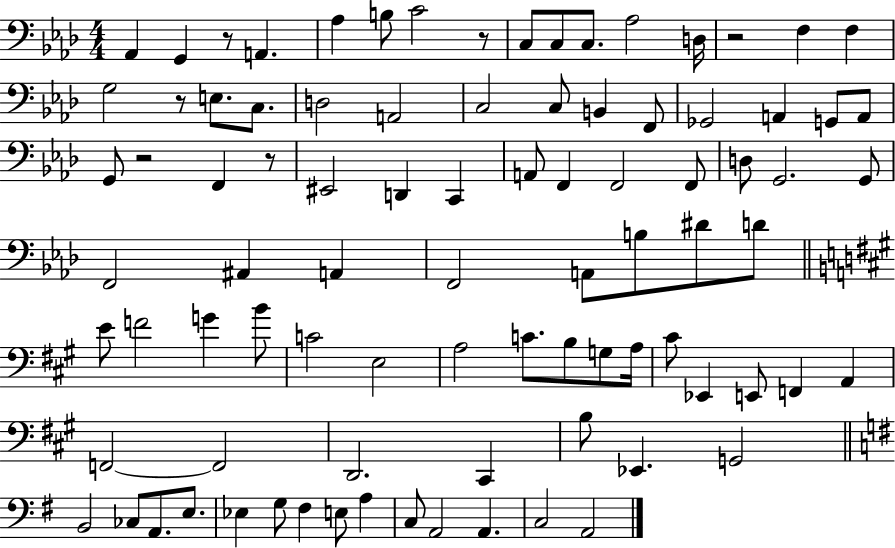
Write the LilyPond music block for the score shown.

{
  \clef bass
  \numericTimeSignature
  \time 4/4
  \key aes \major
  aes,4 g,4 r8 a,4. | aes4 b8 c'2 r8 | c8 c8 c8. aes2 d16 | r2 f4 f4 | \break g2 r8 e8. c8. | d2 a,2 | c2 c8 b,4 f,8 | ges,2 a,4 g,8 a,8 | \break g,8 r2 f,4 r8 | eis,2 d,4 c,4 | a,8 f,4 f,2 f,8 | d8 g,2. g,8 | \break f,2 ais,4 a,4 | f,2 a,8 b8 dis'8 d'8 | \bar "||" \break \key a \major e'8 f'2 g'4 b'8 | c'2 e2 | a2 c'8. b8 g8 a16 | cis'8 ees,4 e,8 f,4 a,4 | \break f,2~ f,2 | d,2. cis,4 | b8 ees,4. g,2 | \bar "||" \break \key g \major b,2 ces8 a,8. e8. | ees4 g8 fis4 e8 a4 | c8 a,2 a,4. | c2 a,2 | \break \bar "|."
}